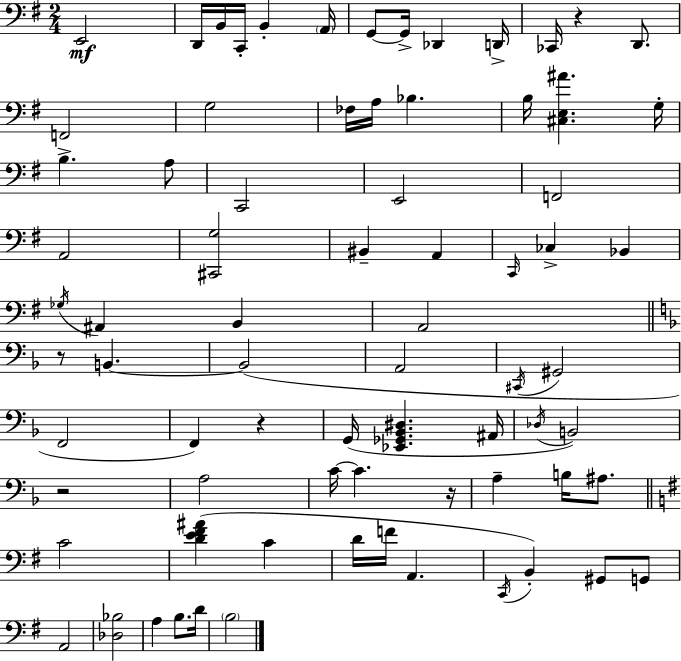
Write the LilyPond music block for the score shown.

{
  \clef bass
  \numericTimeSignature
  \time 2/4
  \key e \minor
  e,2\mf | d,16 b,16 c,16-. b,4-. \parenthesize a,16 | g,8~ g,16-> des,4 d,16-> | ces,16 r4 d,8. | \break f,2-> | g2 | fes16 a16 bes4. | b16 <cis e ais'>4. g16-. | \break b4. a8 | c,2 | e,2 | f,2 | \break a,2 | <cis, g>2 | bis,4-- a,4 | \grace { c,16 } ces4-> bes,4 | \break \acciaccatura { ges16 } ais,4 b,4 | a,2 | \bar "||" \break \key f \major r8 b,4.~ | b,2( | a,2 | \acciaccatura { cis,16 } gis,2 | \break f,2 | f,4) r4 | g,16( <ees, ges, bes, dis>4. ais,16 | \acciaccatura { des16 } b,2) | \break r2 | a2 | c'16~ c'4. r16 | a4-- b16 ais8. | \break \bar "||" \break \key g \major c'2 | <d' e' fis' ais'>4( c'4 | d'16 f'16 a,4. | \acciaccatura { c,16 }) b,4-. gis,8 g,8 | \break a,2 | <des bes>2 | a4 b8. d'16 | \parenthesize b2 | \break \bar "|."
}